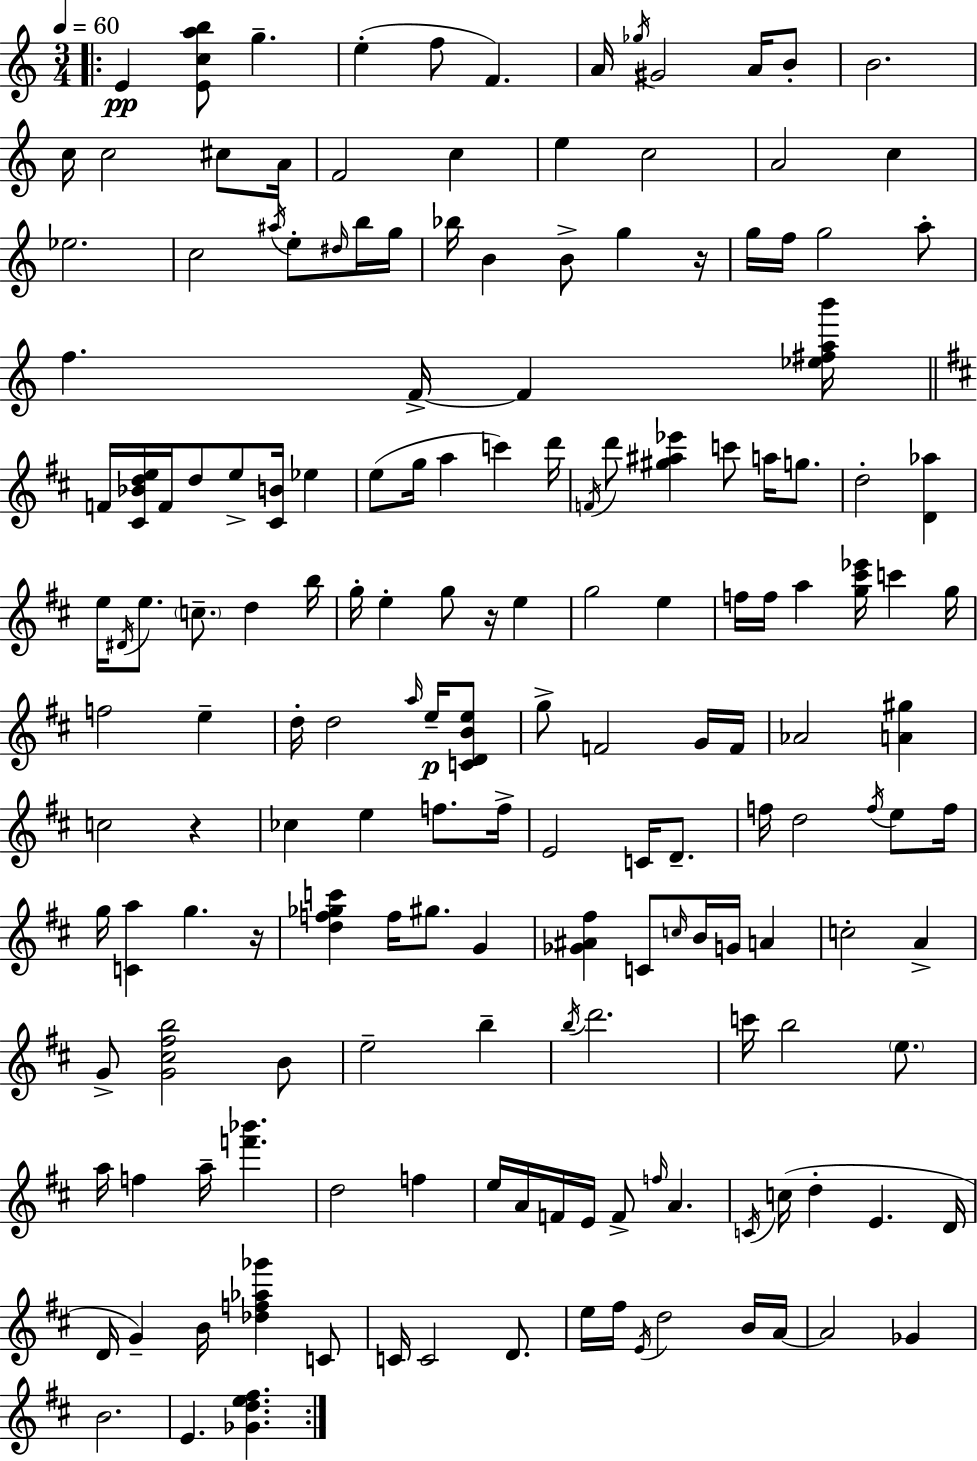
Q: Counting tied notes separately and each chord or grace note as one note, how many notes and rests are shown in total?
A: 171